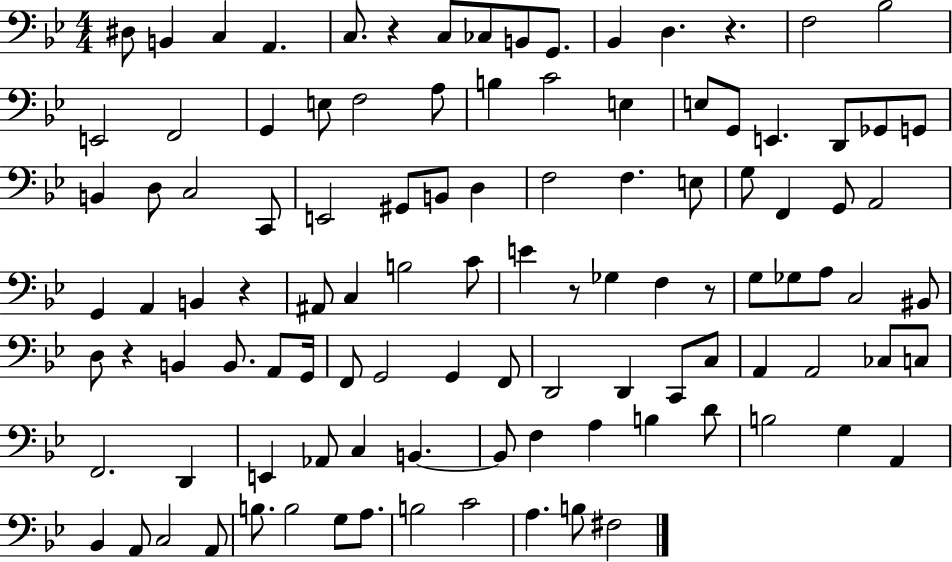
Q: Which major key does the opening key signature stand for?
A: Bb major